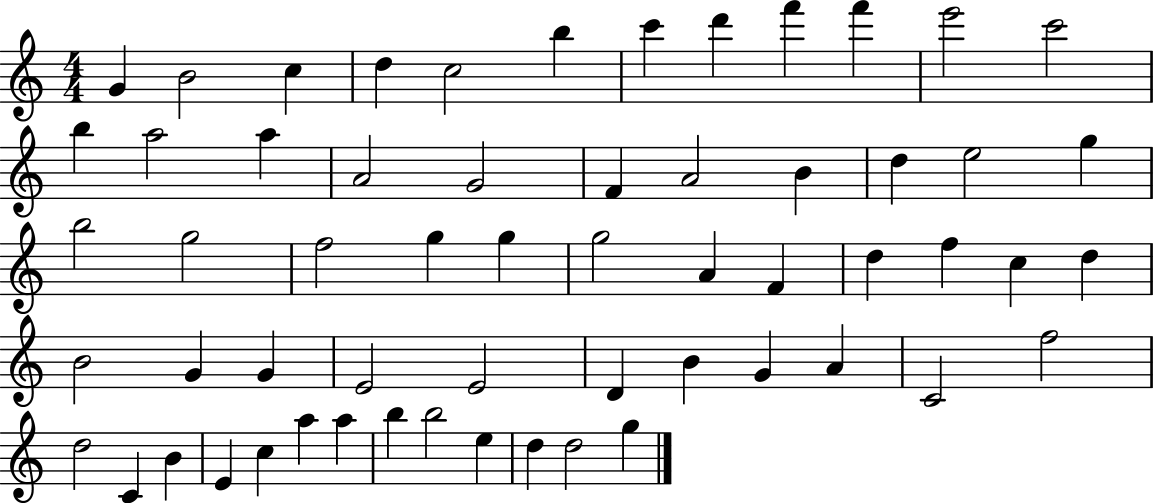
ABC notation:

X:1
T:
M:4/4
L:1/8
K:C
G2 B4 c2 | d2 c4 b2 | c'2 d'2 f'2 f'2 | e'4 c'4 |
b2 a4 a2 | A4 G4 | F2 A4 B2 | d2 e4 g2 |
b4 g4 | f4 g2 g2 | g4 A2 F2 | d2 f2 c2 d2 |
B4 G2 G2 | E4 E4 | D2 B2 G2 A2 | C4 f4 |
d4 C2 B2 | E2 c2 a2 a2 | b2 b4 e2 | d2 d4 g2 |]